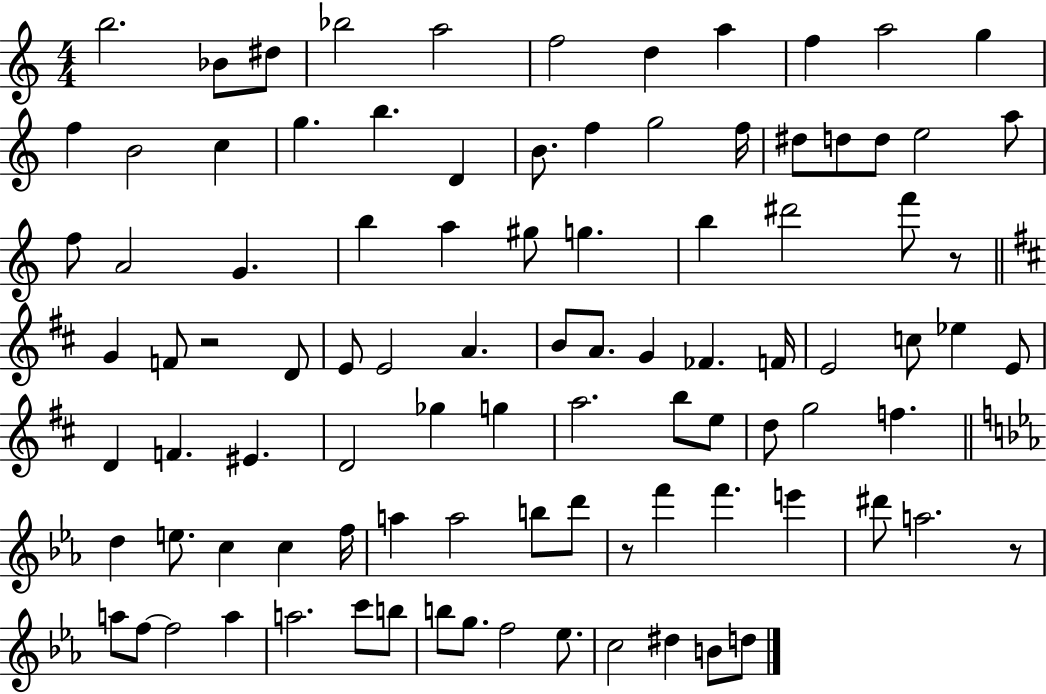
{
  \clef treble
  \numericTimeSignature
  \time 4/4
  \key c \major
  b''2. bes'8 dis''8 | bes''2 a''2 | f''2 d''4 a''4 | f''4 a''2 g''4 | \break f''4 b'2 c''4 | g''4. b''4. d'4 | b'8. f''4 g''2 f''16 | dis''8 d''8 d''8 e''2 a''8 | \break f''8 a'2 g'4. | b''4 a''4 gis''8 g''4. | b''4 dis'''2 f'''8 r8 | \bar "||" \break \key b \minor g'4 f'8 r2 d'8 | e'8 e'2 a'4. | b'8 a'8. g'4 fes'4. f'16 | e'2 c''8 ees''4 e'8 | \break d'4 f'4. eis'4. | d'2 ges''4 g''4 | a''2. b''8 e''8 | d''8 g''2 f''4. | \break \bar "||" \break \key ees \major d''4 e''8. c''4 c''4 f''16 | a''4 a''2 b''8 d'''8 | r8 f'''4 f'''4. e'''4 | dis'''8 a''2. r8 | \break a''8 f''8~ f''2 a''4 | a''2. c'''8 b''8 | b''8 g''8. f''2 ees''8. | c''2 dis''4 b'8 d''8 | \break \bar "|."
}